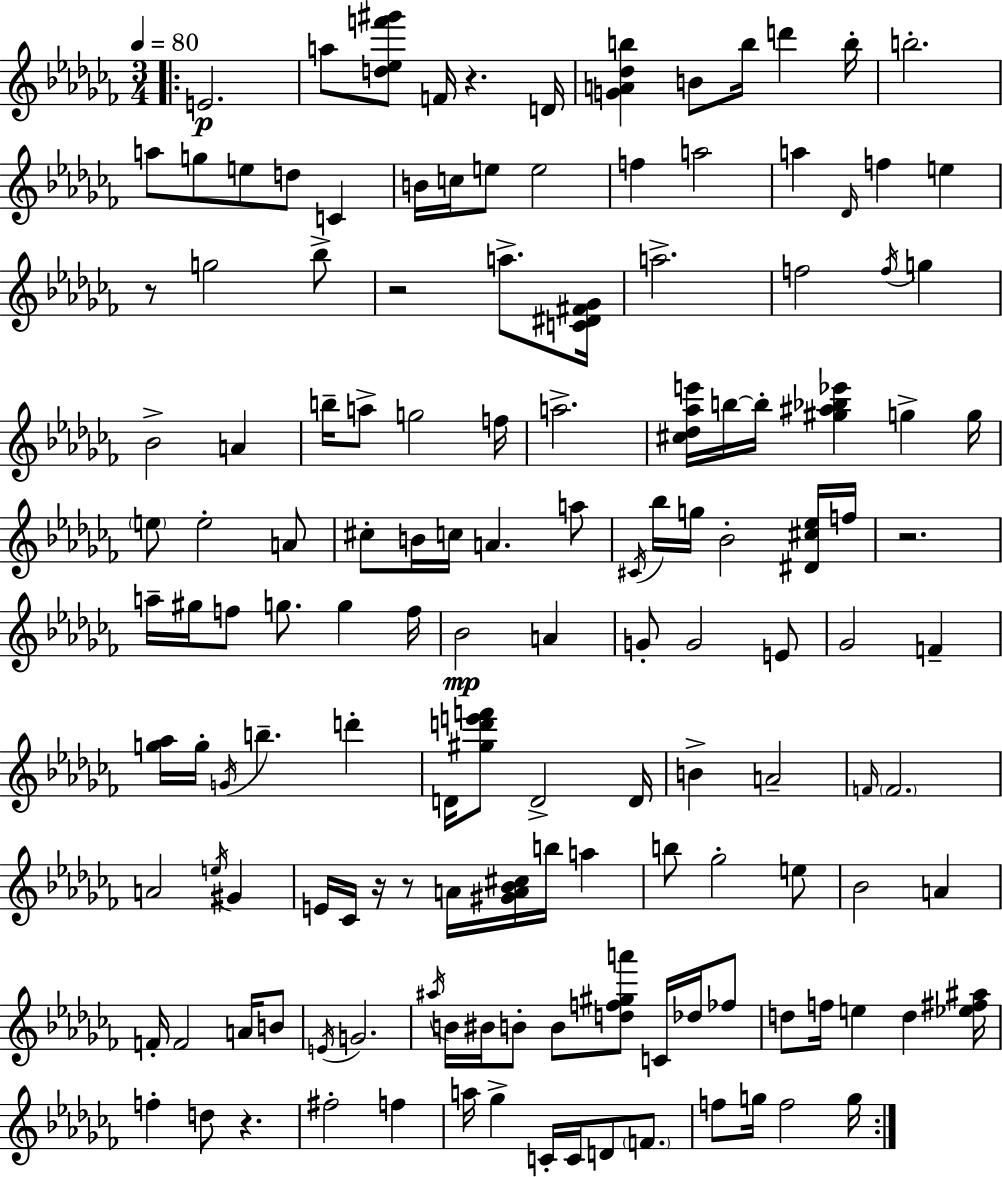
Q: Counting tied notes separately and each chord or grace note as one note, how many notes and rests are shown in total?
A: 142